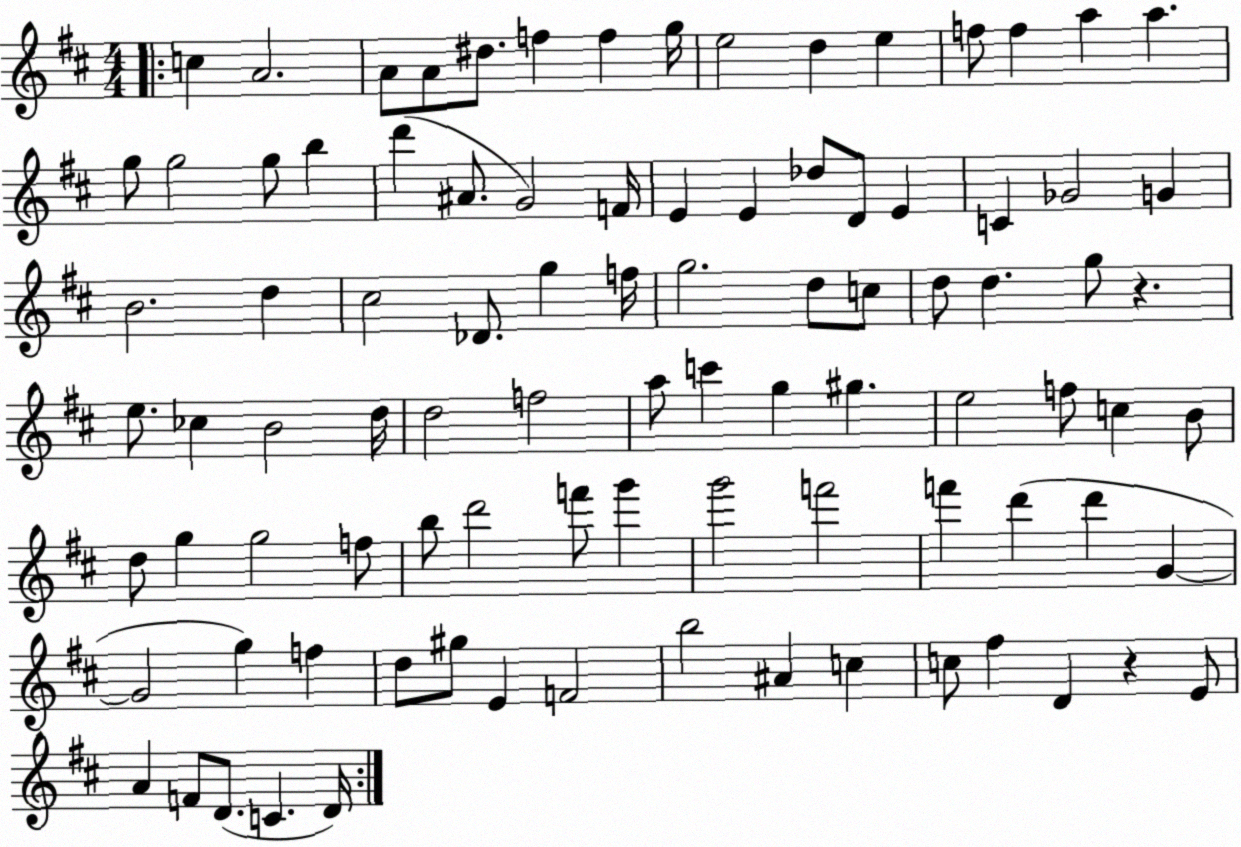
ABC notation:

X:1
T:
M:4/4
L:1/8
K:D
|: =c2 A6 | A A ^d3/2 =f2 =f2 g/2 | e4 d2 e2 | =f =f2 a2 a3 |
g g4 g b2 | (d'2 ^A3/2 G4) =F/2 | E2 E2 _d =D E2 | =C2 _G4 =G2 |
B6 d2 | c4 _D3/2 g2 =f/2 | g6 d =c | d d3 g z3 |
e3/2 _c2 B4 d/2 | d4 =f4 | a =c'2 g2 ^g3 | e4 =f =c2 B |
d g2 g4 =f | b d'4 =f' g'2 | g'4 =f'4 | =f'2 (d'2 d'2 G2- |
G4 g2) =f2 | d ^g E2 =F4 | b4 ^A2 =c2 | =c f2 D2 z2 E |
A2 =F (D3/2 =C3 D/2) :|